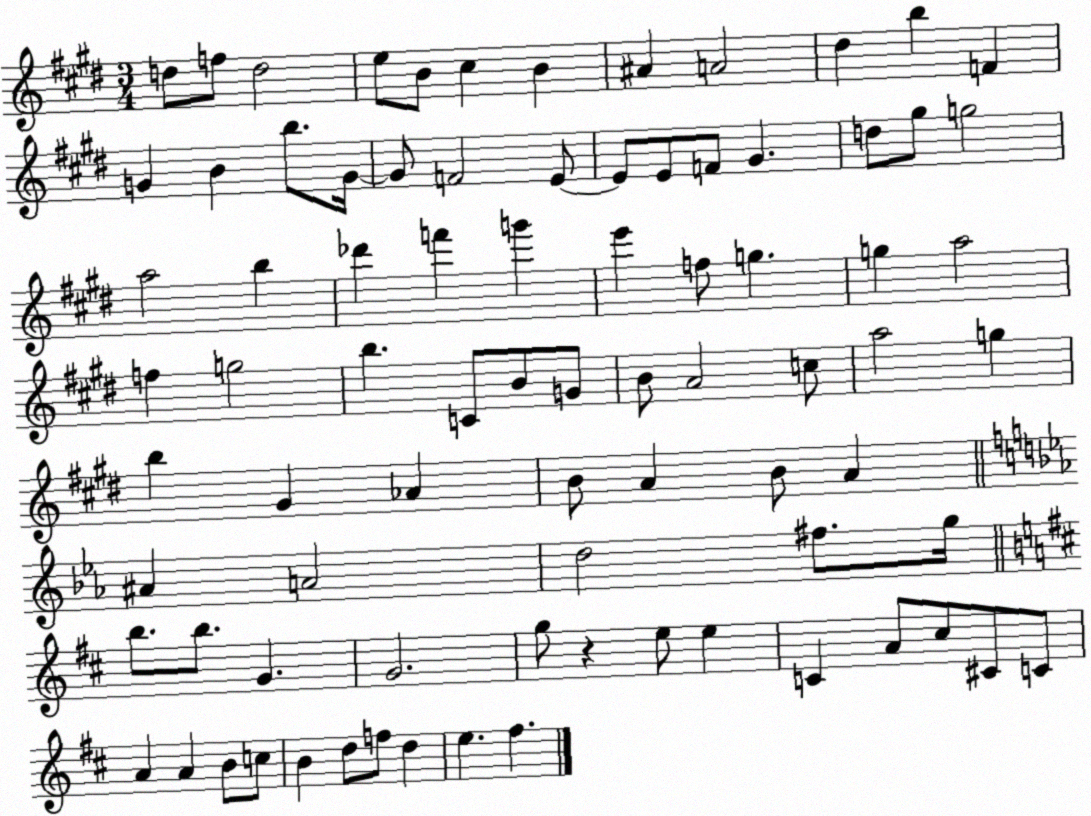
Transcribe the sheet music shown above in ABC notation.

X:1
T:
M:3/4
L:1/8
K:E
=d =f =d4 | e B c2 B2 | ^A2 =A4 | d2 b2 =F2 |
=G2 B2 b3/2 =G/2- | =G =F4 E- | E E =F G3 | =d g =g4 |
a4 b2 | _d'2 =f'2 =g'2 | e'2 =f =g3 | =g2 a4 |
=f2 =g4 | b3 =C B =G | B A4 =c | a4 =g2 |
b2 G2 _A2 | B A2 B A2 ||
K:Cm
^A2 =A4 | d4 ^f3/2 g/2 ||
K:Bm
b3/2 b3/2 G3 | G6 | g z2 e e2 | =C2 A ^c ^C =C |
A2 A2 B =c | B2 d =f d2 | e3 f3 |]